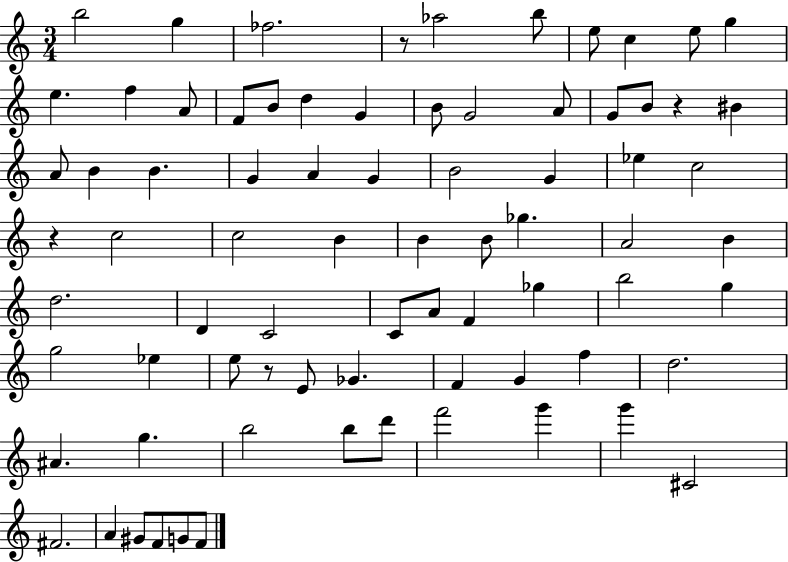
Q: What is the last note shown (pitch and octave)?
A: F4